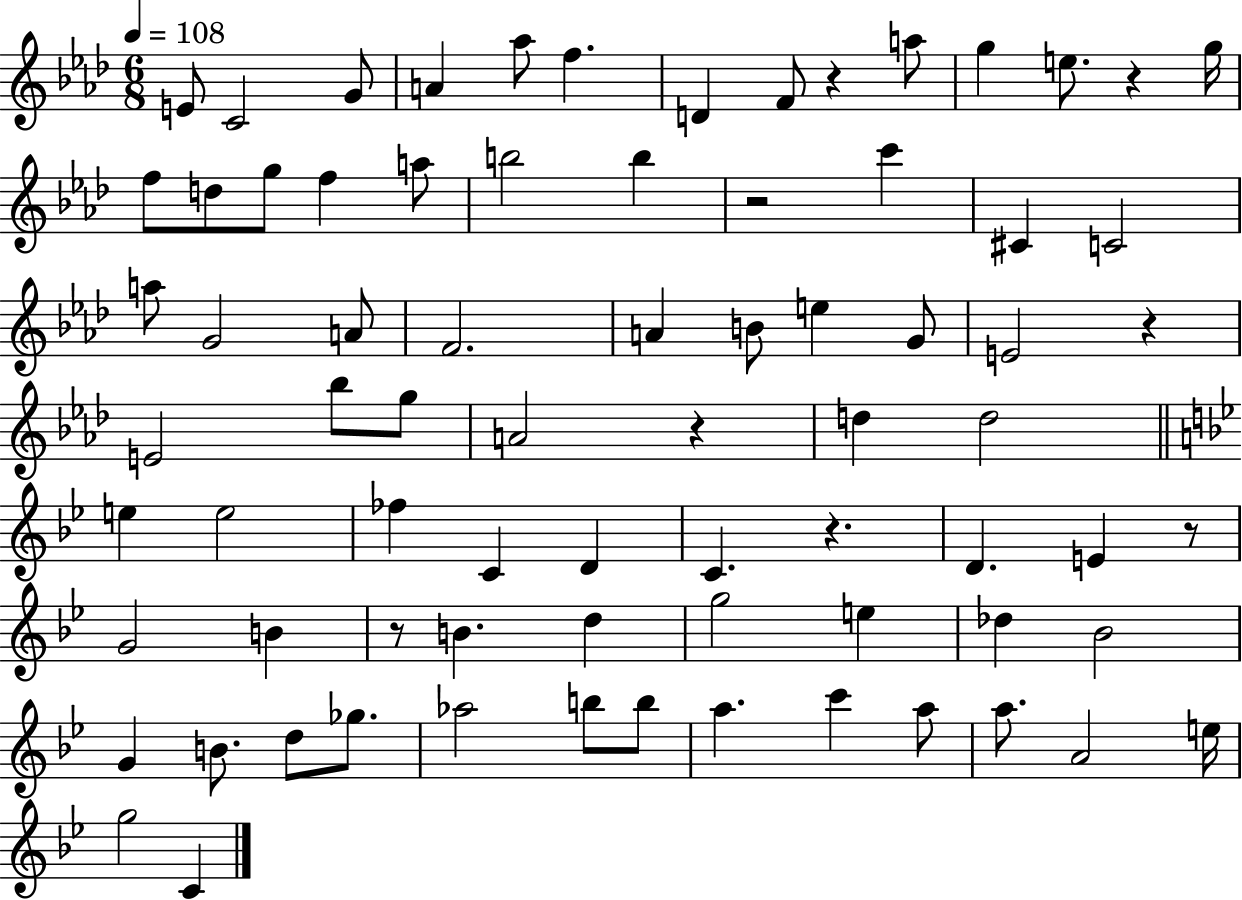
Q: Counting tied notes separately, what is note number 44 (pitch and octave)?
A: D4